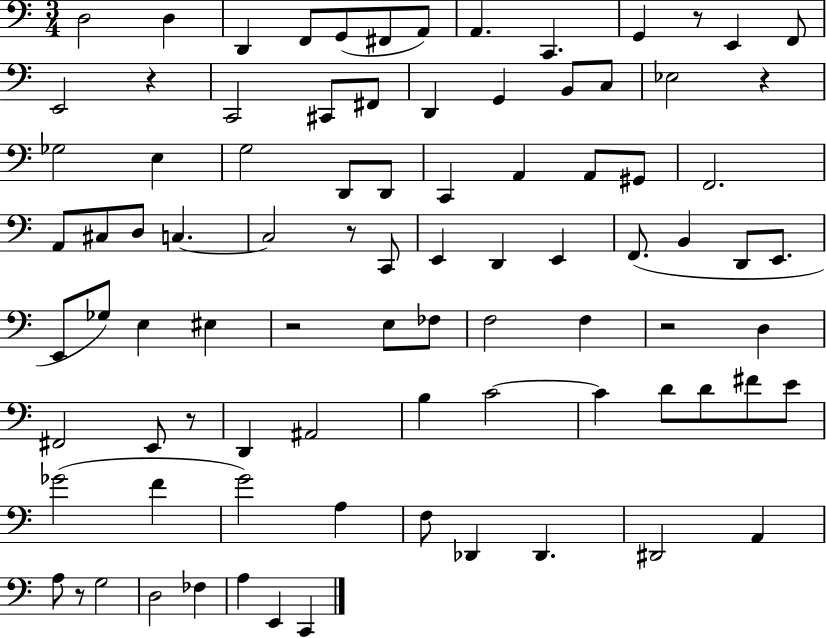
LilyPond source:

{
  \clef bass
  \numericTimeSignature
  \time 3/4
  \key c \major
  d2 d4 | d,4 f,8 g,8( fis,8 a,8) | a,4. c,4. | g,4 r8 e,4 f,8 | \break e,2 r4 | c,2 cis,8 fis,8 | d,4 g,4 b,8 c8 | ees2 r4 | \break ges2 e4 | g2 d,8 d,8 | c,4 a,4 a,8 gis,8 | f,2. | \break a,8 cis8 d8 c4.~ | c2 r8 c,8 | e,4 d,4 e,4 | f,8.( b,4 d,8 e,8. | \break e,8 ges8) e4 eis4 | r2 e8 fes8 | f2 f4 | r2 d4 | \break fis,2 e,8 r8 | d,4 ais,2 | b4 c'2~ | c'4 d'8 d'8 fis'8 e'8 | \break ges'2( f'4 | g'2) a4 | f8 des,4 des,4. | dis,2 a,4 | \break a8 r8 g2 | d2 fes4 | a4 e,4 c,4 | \bar "|."
}